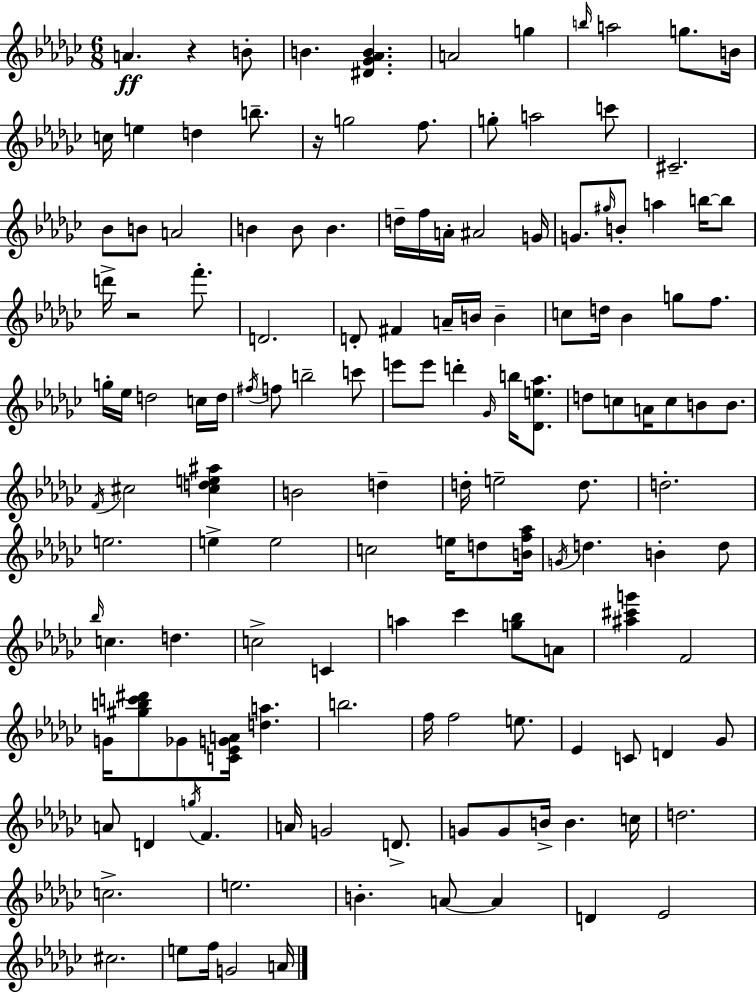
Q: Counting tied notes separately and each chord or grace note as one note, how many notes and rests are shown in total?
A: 143